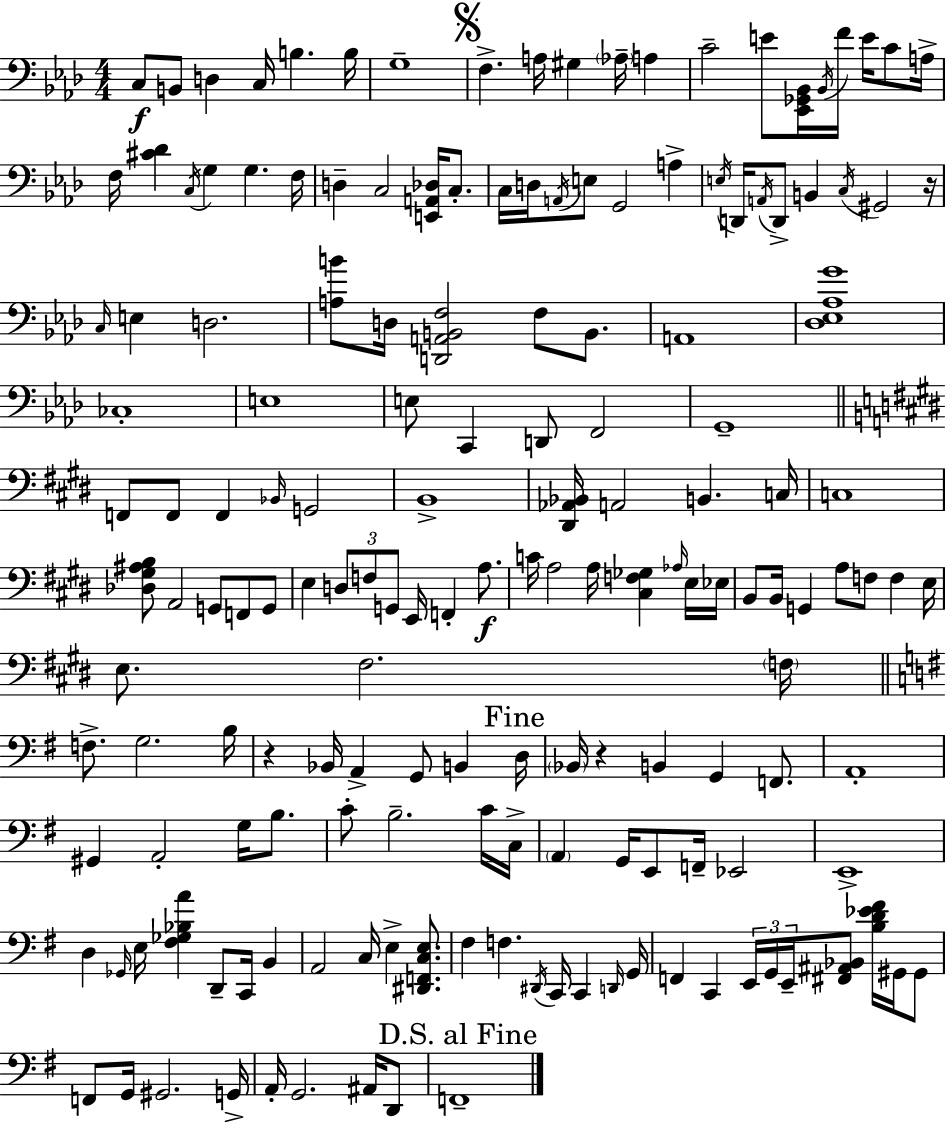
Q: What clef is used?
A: bass